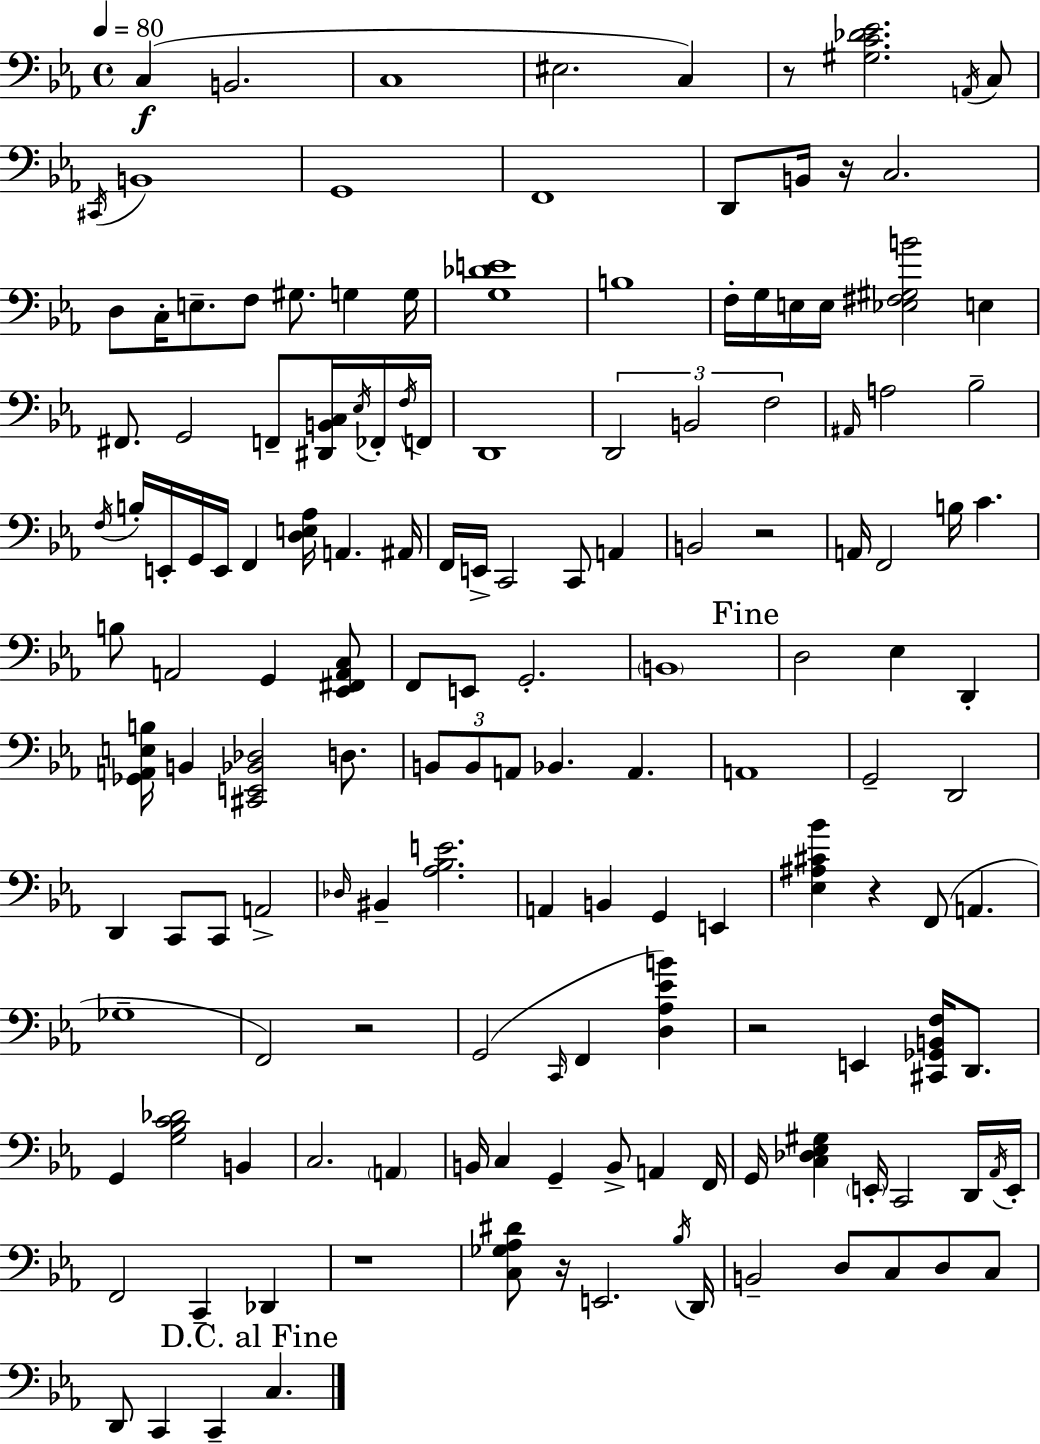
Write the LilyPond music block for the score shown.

{
  \clef bass
  \time 4/4
  \defaultTimeSignature
  \key ees \major
  \tempo 4 = 80
  c4(\f b,2. | c1 | eis2. c4) | r8 <gis c' des' ees'>2. \acciaccatura { a,16 } c8 | \break \acciaccatura { cis,16 } b,1 | g,1 | f,1 | d,8 b,16 r16 c2. | \break d8 c16-. e8.-- f8 gis8. g4 g16 | <g des' e'>1 | b1 | f16-. g16 e16 e16 <ees fis gis b'>2 e4 | \break fis,8. g,2 f,8-- <dis, b, c>16 \acciaccatura { ees16 } fes,16-. \acciaccatura { f16 } f,16 | d,1 | \tuplet 3/2 { d,2 b,2 f2 } | \grace { ais,16 } a2 bes2-- | \break \acciaccatura { f16 } b16-. e,16-. g,16 e,16 f,4 <d e aes>16 a,4. ais,16 | f,16 e,16-> c,2 c,8 a,4 | b,2 r2 | a,16 f,2 b16 c'4. | \break b8 a,2 g,4 <ees, fis, a, c>8 | f,8 e,8 g,2.-. | \parenthesize b,1 | \once \override Score.RehearsalMark.break-visibility = #begin-of-line-invisible \once \override Score.RehearsalMark.self-alignment-X = #RIGHT \mark "Fine" d2 ees4 d,4-. | \break <ges, a, e b>16 b,4 <cis, e, bes, des>2 d8. | \tuplet 3/2 { b,8 b,8 a,8 } bes,4. a,4. | a,1 | g,2-- d,2 | \break d,4 c,8 c,8 a,2-> | \grace { des16 } bis,4-- <aes bes e'>2. | a,4 b,4 g,4 e,4 | <ees ais cis' bes'>4 r4 f,8( a,4. | \break ges1-- | f,2) r2 | g,2( \grace { c,16 } f,4 <d aes ees' b'>4) | r2 e,4 <cis, ges, b, f>16 d,8. | \break g,4 <g bes c' des'>2 b,4 | c2. \parenthesize a,4 | b,16 c4 g,4-- b,8-> a,4 f,16 | g,16 <c des ees gis>4 \parenthesize e,16-. c,2 d,16 \acciaccatura { aes,16 } e,16-. | \break f,2 c,4-- des,4 | r1 | <c ges aes dis'>8 r16 e,2. \acciaccatura { bes16 } d,16 | b,2-- d8 c8 d8 c8 | \break d,8 c,4 c,4-- c4. | \once \override Score.RehearsalMark.break-visibility = #begin-of-line-invisible \once \override Score.RehearsalMark.self-alignment-X = #RIGHT \mark "D.C. al Fine" \bar "|."
}